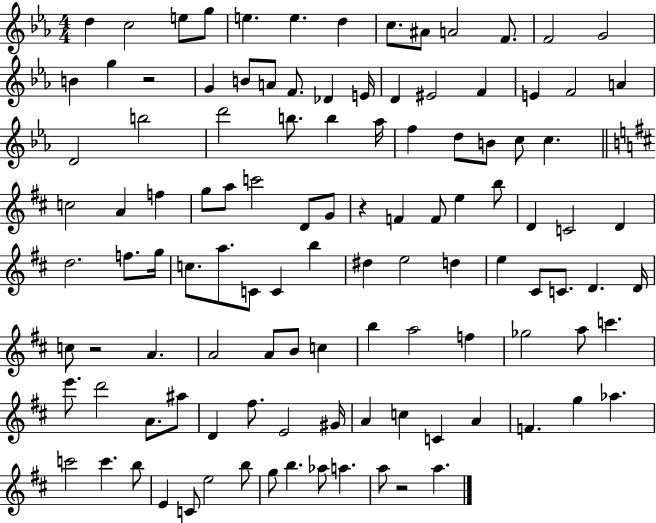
{
  \clef treble
  \numericTimeSignature
  \time 4/4
  \key ees \major
  d''4 c''2 e''8 g''8 | e''4. e''4. d''4 | c''8. ais'8 a'2 f'8. | f'2 g'2 | \break b'4 g''4 r2 | g'4 b'8 a'8 f'8. des'4 e'16 | d'4 eis'2 f'4 | e'4 f'2 a'4 | \break d'2 b''2 | d'''2 b''8. b''4 aes''16 | f''4 d''8 b'8 c''8 c''4. | \bar "||" \break \key b \minor c''2 a'4 f''4 | g''8 a''8 c'''2 d'8 g'8 | r4 f'4 f'8 e''4 b''8 | d'4 c'2 d'4 | \break d''2. f''8. g''16 | c''8. a''8. c'8 c'4 b''4 | dis''4 e''2 d''4 | e''4 cis'8 c'8. d'4. d'16 | \break c''8 r2 a'4. | a'2 a'8 b'8 c''4 | b''4 a''2 f''4 | ges''2 a''8 c'''4. | \break e'''8. d'''2 a'8. ais''8 | d'4 fis''8. e'2 gis'16 | a'4 c''4 c'4 a'4 | f'4. g''4 aes''4. | \break c'''2 c'''4. b''8 | e'4 c'8 e''2 b''8 | g''8 b''4. aes''8 a''4. | a''8 r2 a''4. | \break \bar "|."
}